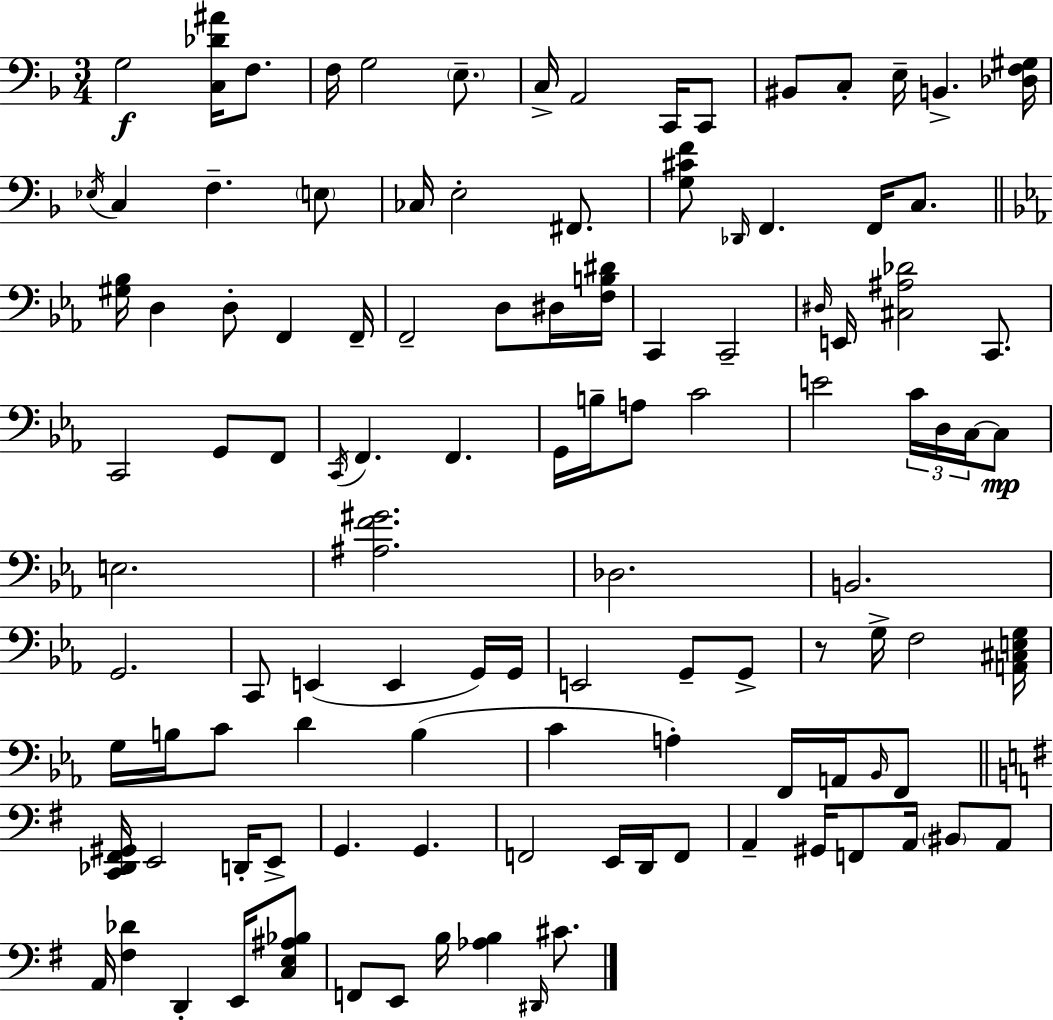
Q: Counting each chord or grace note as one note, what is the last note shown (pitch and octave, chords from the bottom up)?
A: C#4